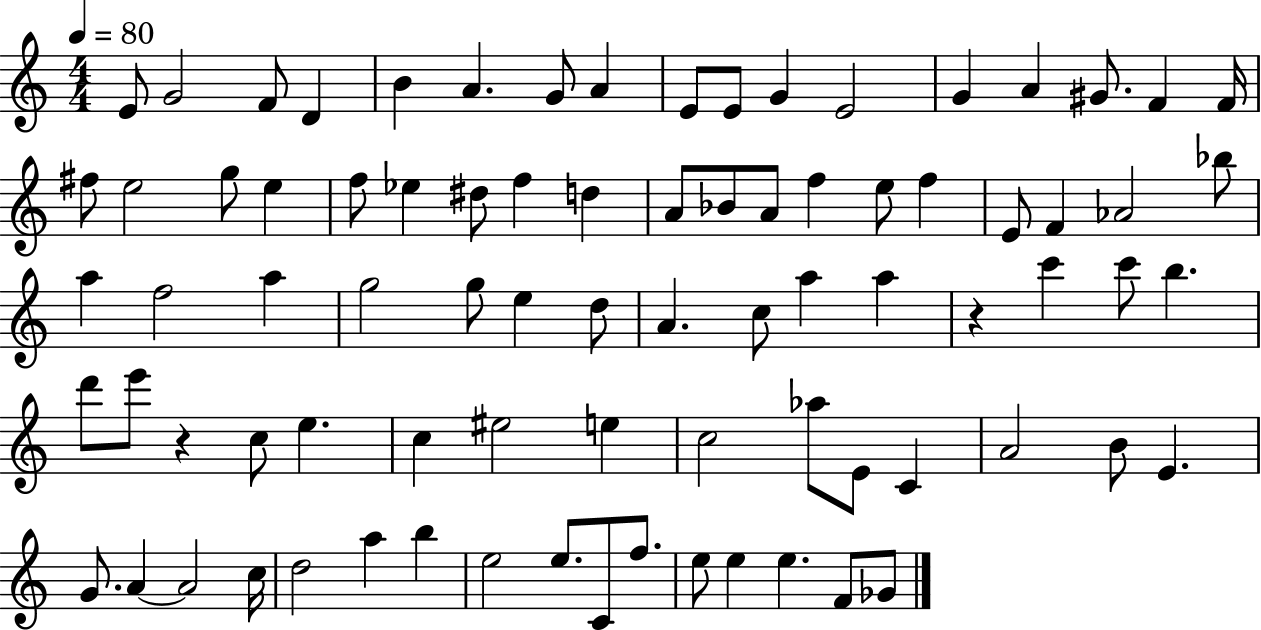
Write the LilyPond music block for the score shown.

{
  \clef treble
  \numericTimeSignature
  \time 4/4
  \key c \major
  \tempo 4 = 80
  e'8 g'2 f'8 d'4 | b'4 a'4. g'8 a'4 | e'8 e'8 g'4 e'2 | g'4 a'4 gis'8. f'4 f'16 | \break fis''8 e''2 g''8 e''4 | f''8 ees''4 dis''8 f''4 d''4 | a'8 bes'8 a'8 f''4 e''8 f''4 | e'8 f'4 aes'2 bes''8 | \break a''4 f''2 a''4 | g''2 g''8 e''4 d''8 | a'4. c''8 a''4 a''4 | r4 c'''4 c'''8 b''4. | \break d'''8 e'''8 r4 c''8 e''4. | c''4 eis''2 e''4 | c''2 aes''8 e'8 c'4 | a'2 b'8 e'4. | \break g'8. a'4~ a'2 c''16 | d''2 a''4 b''4 | e''2 e''8. c'8 f''8. | e''8 e''4 e''4. f'8 ges'8 | \break \bar "|."
}